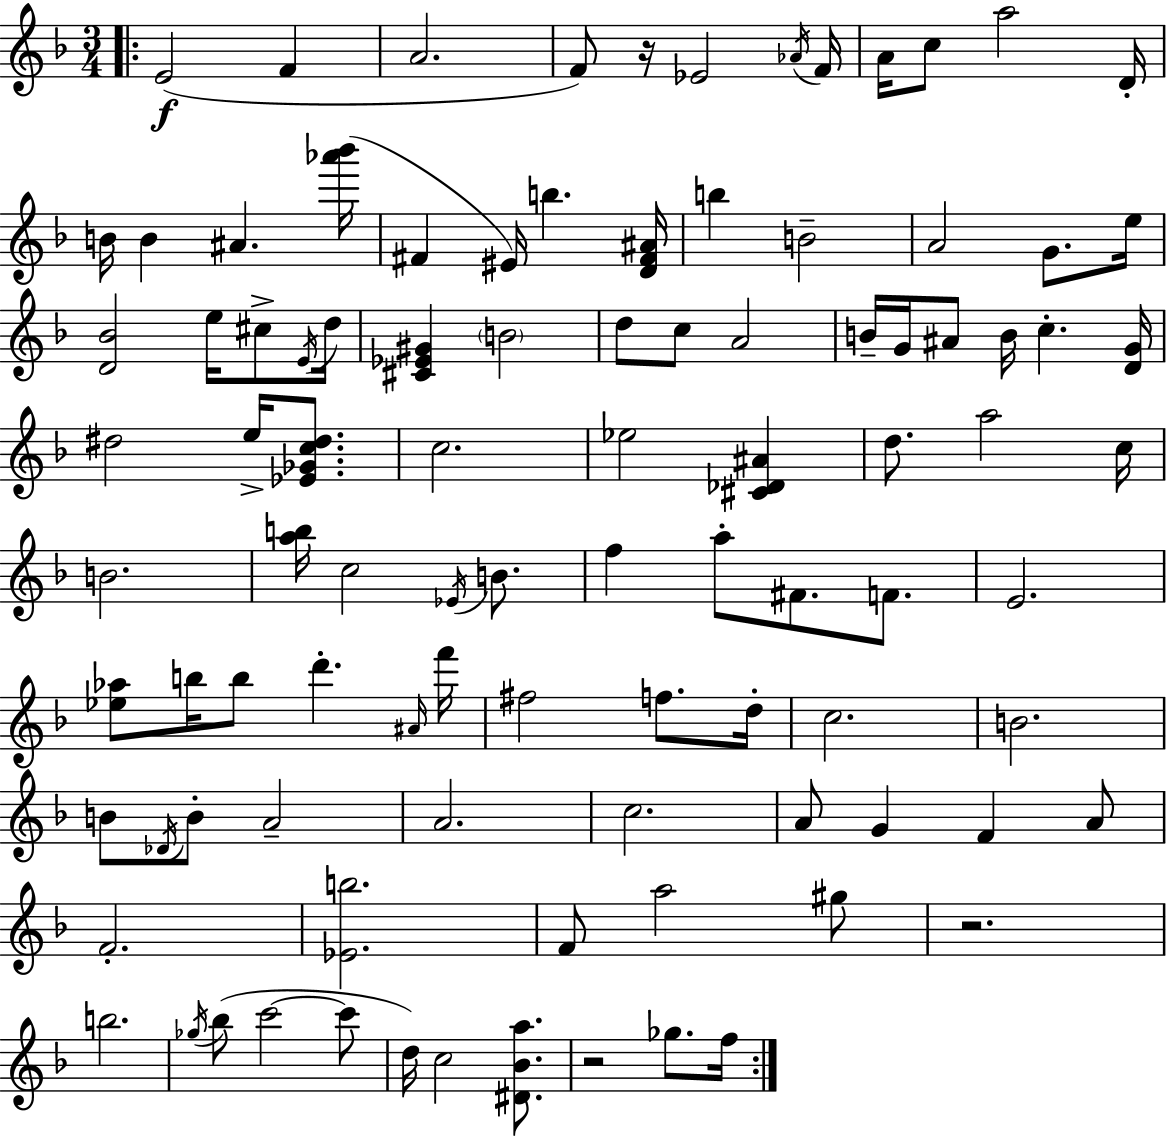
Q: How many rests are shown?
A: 3